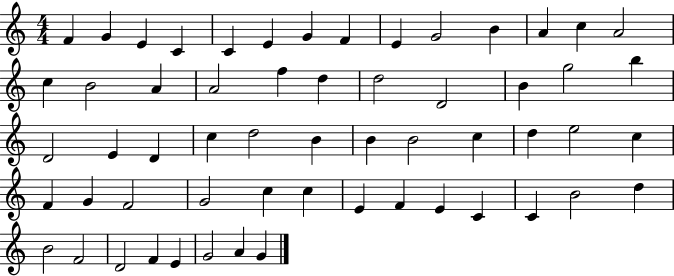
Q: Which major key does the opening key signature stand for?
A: C major